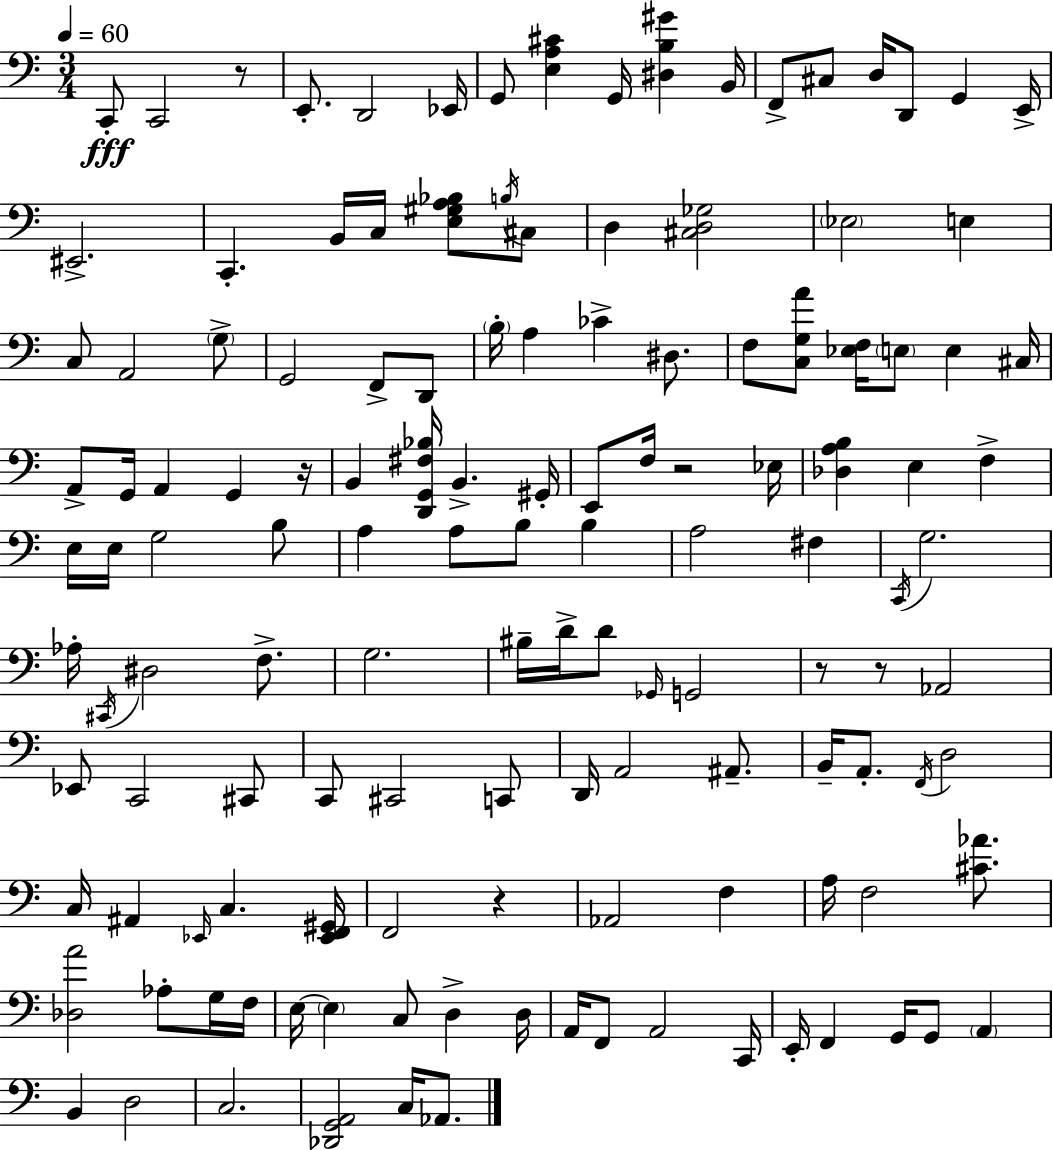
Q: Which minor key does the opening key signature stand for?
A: A minor